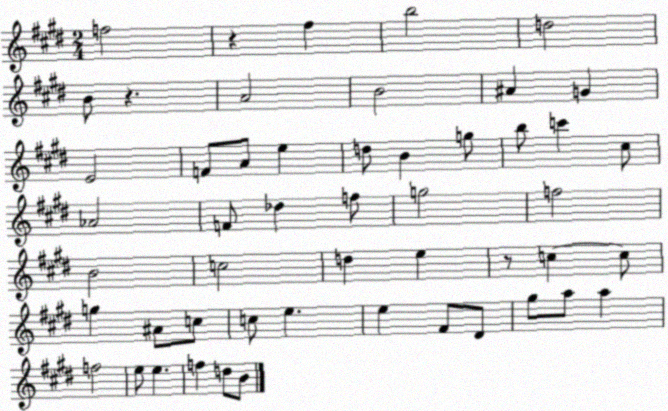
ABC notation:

X:1
T:
M:2/4
L:1/8
K:E
=f4 | z2 f2 | b4 | =d4 |
B z3 | A4 | B4 | ^A2 =G2 |
E4 | =F A e2 | =d B2 =g | b =c'2 ^c |
_A4 | =F _d2 =f | =g4 | =f4 |
B4 | =c4 | =d2 e2 | z =c2- =c |
=g2 ^A =c | =c e3 | e2 F D | g a a2 |
=f4 | e e3 | =f2 =d B |]